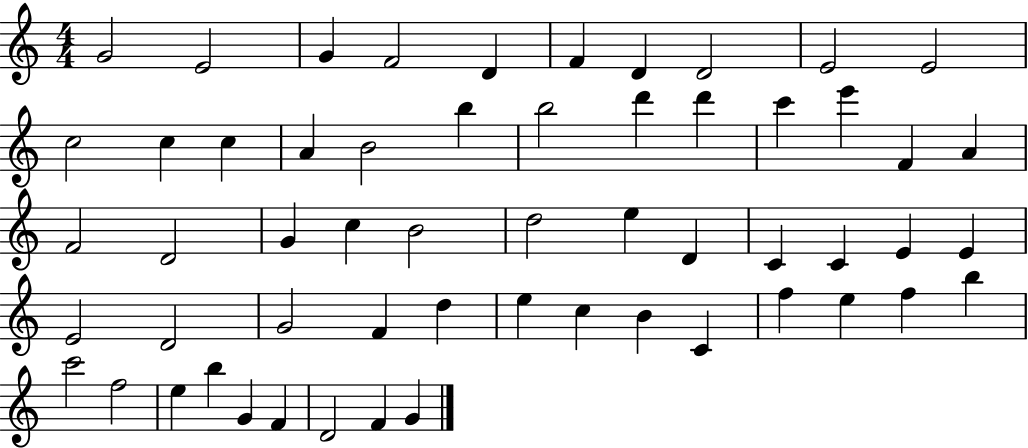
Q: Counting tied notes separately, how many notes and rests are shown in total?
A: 57